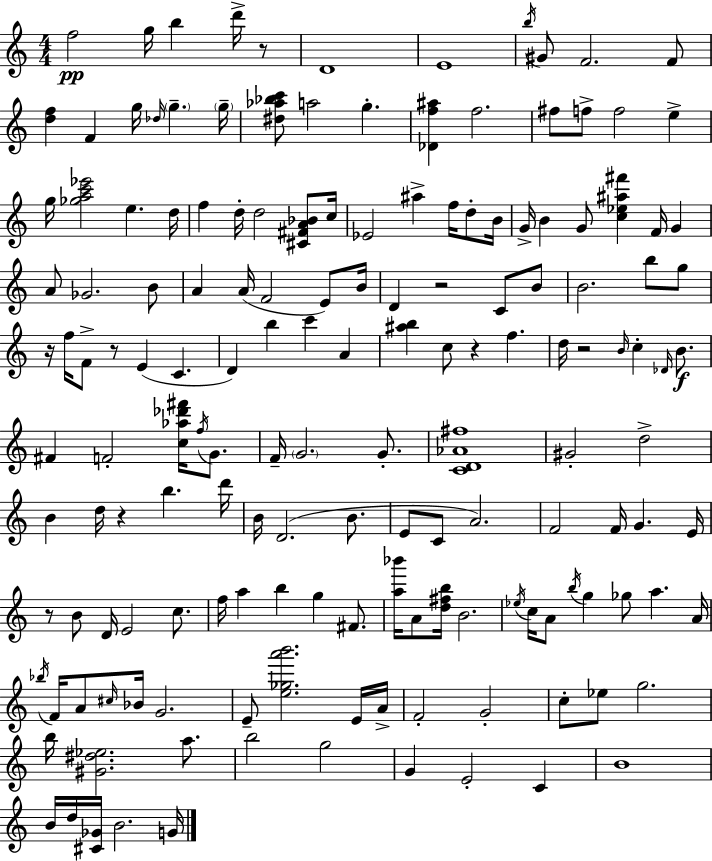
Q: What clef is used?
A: treble